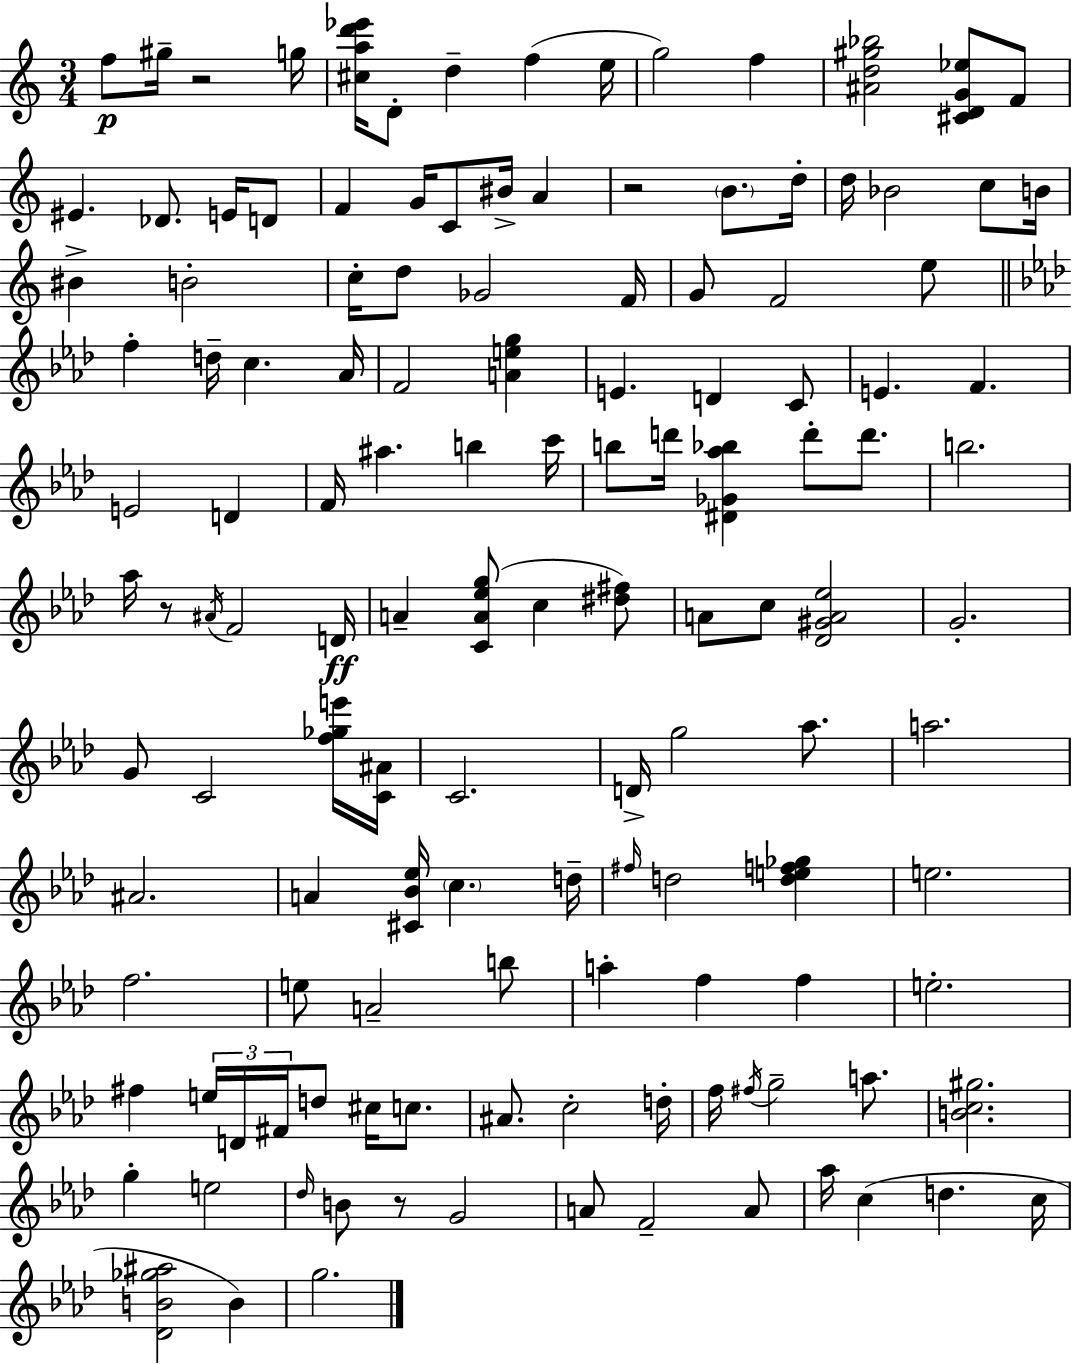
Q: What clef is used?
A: treble